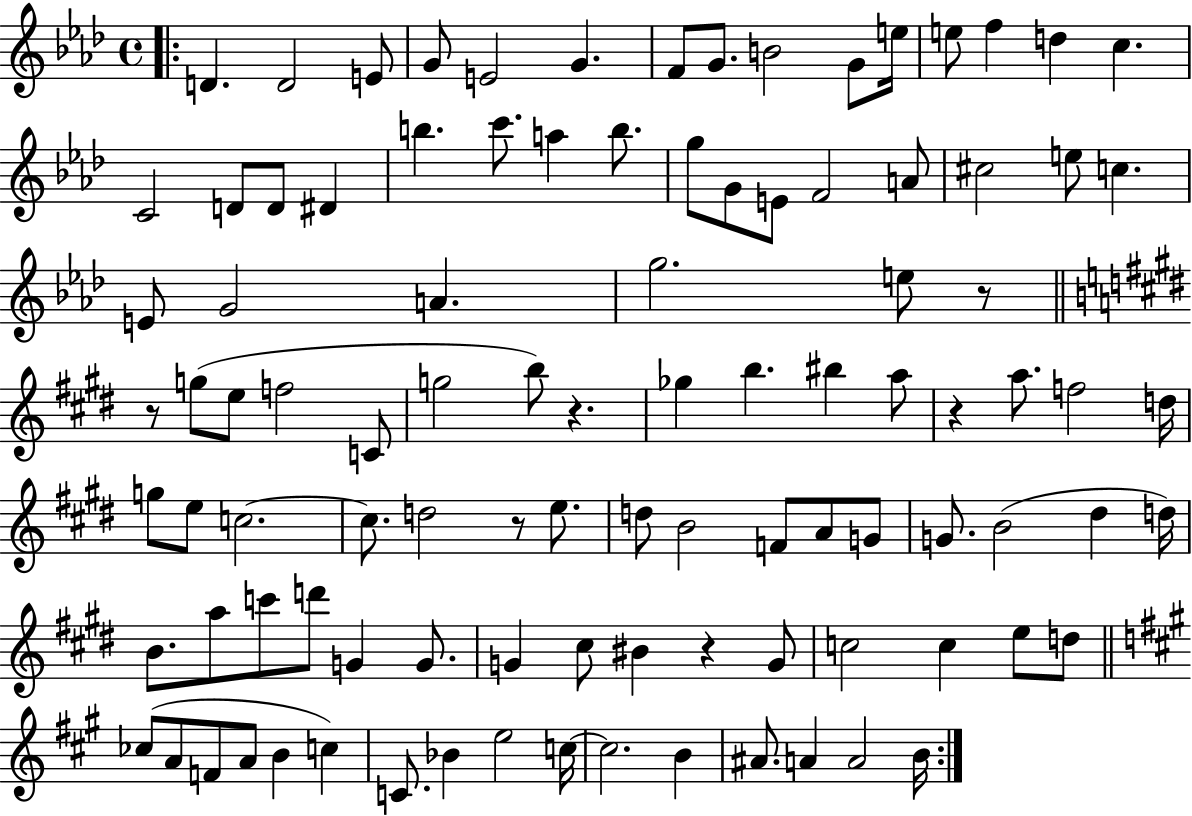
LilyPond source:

{
  \clef treble
  \time 4/4
  \defaultTimeSignature
  \key aes \major
  \repeat volta 2 { \bar ".|:" d'4. d'2 e'8 | g'8 e'2 g'4. | f'8 g'8. b'2 g'8 e''16 | e''8 f''4 d''4 c''4. | \break c'2 d'8 d'8 dis'4 | b''4. c'''8. a''4 b''8. | g''8 g'8 e'8 f'2 a'8 | cis''2 e''8 c''4. | \break e'8 g'2 a'4. | g''2. e''8 r8 | \bar "||" \break \key e \major r8 g''8( e''8 f''2 c'8 | g''2 b''8) r4. | ges''4 b''4. bis''4 a''8 | r4 a''8. f''2 d''16 | \break g''8 e''8 c''2.~ | c''8. d''2 r8 e''8. | d''8 b'2 f'8 a'8 g'8 | g'8. b'2( dis''4 d''16) | \break b'8. a''8 c'''8 d'''8 g'4 g'8. | g'4 cis''8 bis'4 r4 g'8 | c''2 c''4 e''8 d''8 | \bar "||" \break \key a \major ces''8( a'8 f'8 a'8 b'4 c''4) | c'8. bes'4 e''2 c''16~ | c''2. b'4 | ais'8. a'4 a'2 b'16 | \break }
}